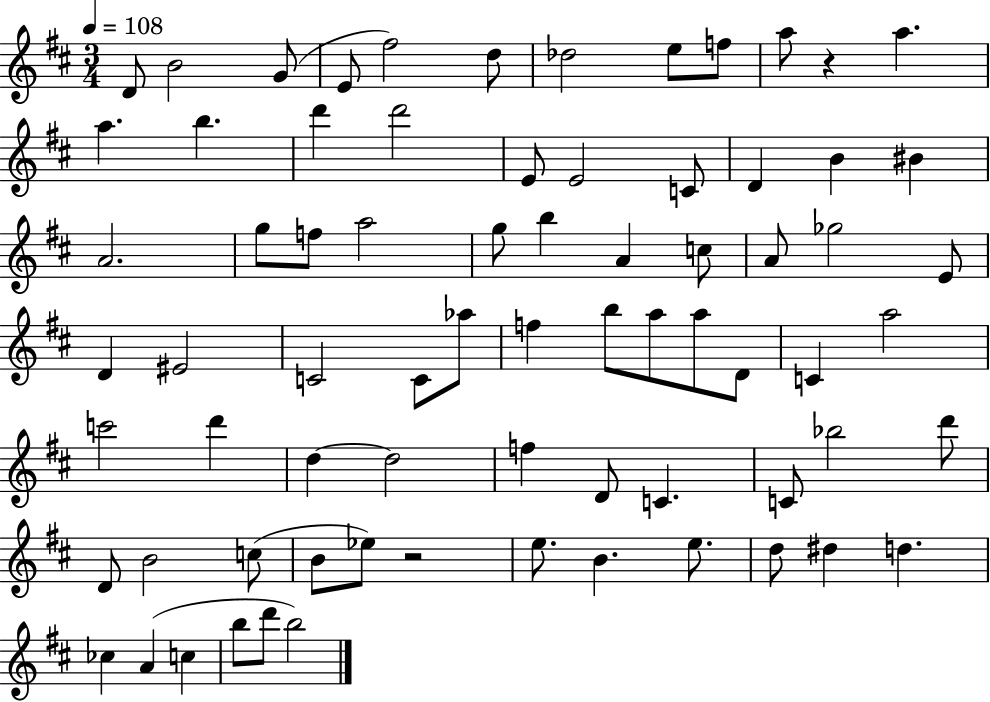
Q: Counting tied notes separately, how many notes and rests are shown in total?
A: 73